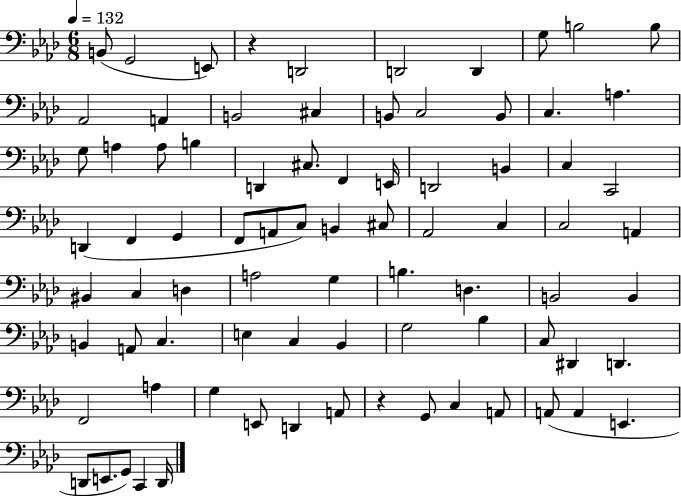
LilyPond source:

{
  \clef bass
  \numericTimeSignature
  \time 6/8
  \key aes \major
  \tempo 4 = 132
  b,8( g,2 e,8) | r4 d,2 | d,2 d,4 | g8 b2 b8 | \break aes,2 a,4 | b,2 cis4 | b,8 c2 b,8 | c4. a4. | \break g8 a4 a8 b4 | d,4 cis8. f,4 e,16 | d,2 b,4 | c4 c,2 | \break d,4( f,4 g,4 | f,8 a,8 c8) b,4 cis8 | aes,2 c4 | c2 a,4 | \break bis,4 c4 d4 | a2 g4 | b4. d4. | b,2 b,4 | \break b,4 a,8 c4. | e4 c4 bes,4 | g2 bes4 | c8 dis,4 d,4. | \break f,2 a4 | g4 e,8 d,4 a,8 | r4 g,8 c4 a,8 | a,8( a,4 e,4. | \break d,8 e,8. g,8) c,4 d,16 | \bar "|."
}